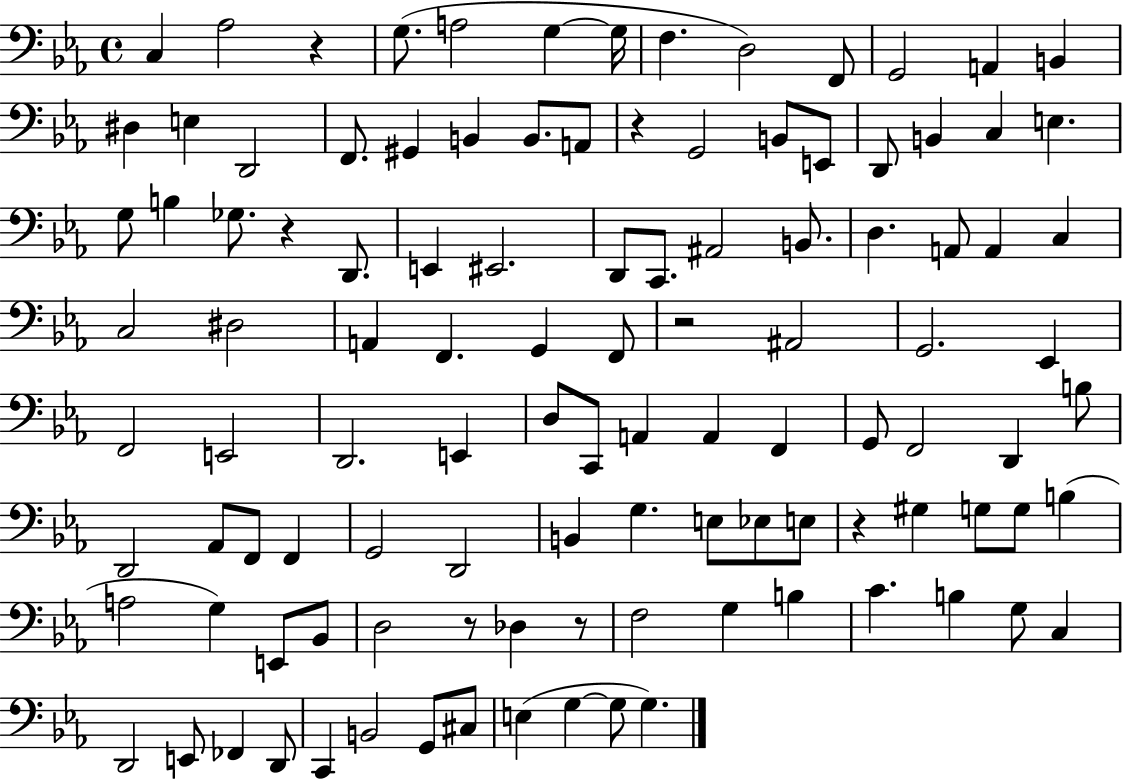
C3/q Ab3/h R/q G3/e. A3/h G3/q G3/s F3/q. D3/h F2/e G2/h A2/q B2/q D#3/q E3/q D2/h F2/e. G#2/q B2/q B2/e. A2/e R/q G2/h B2/e E2/e D2/e B2/q C3/q E3/q. G3/e B3/q Gb3/e. R/q D2/e. E2/q E#2/h. D2/e C2/e. A#2/h B2/e. D3/q. A2/e A2/q C3/q C3/h D#3/h A2/q F2/q. G2/q F2/e R/h A#2/h G2/h. Eb2/q F2/h E2/h D2/h. E2/q D3/e C2/e A2/q A2/q F2/q G2/e F2/h D2/q B3/e D2/h Ab2/e F2/e F2/q G2/h D2/h B2/q G3/q. E3/e Eb3/e E3/e R/q G#3/q G3/e G3/e B3/q A3/h G3/q E2/e Bb2/e D3/h R/e Db3/q R/e F3/h G3/q B3/q C4/q. B3/q G3/e C3/q D2/h E2/e Fb2/q D2/e C2/q B2/h G2/e C#3/e E3/q G3/q G3/e G3/q.